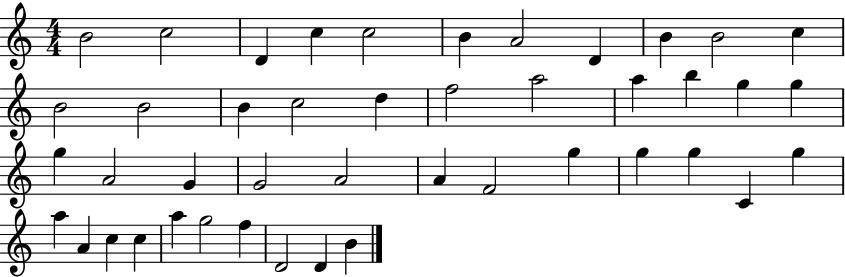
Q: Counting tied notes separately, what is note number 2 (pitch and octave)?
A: C5